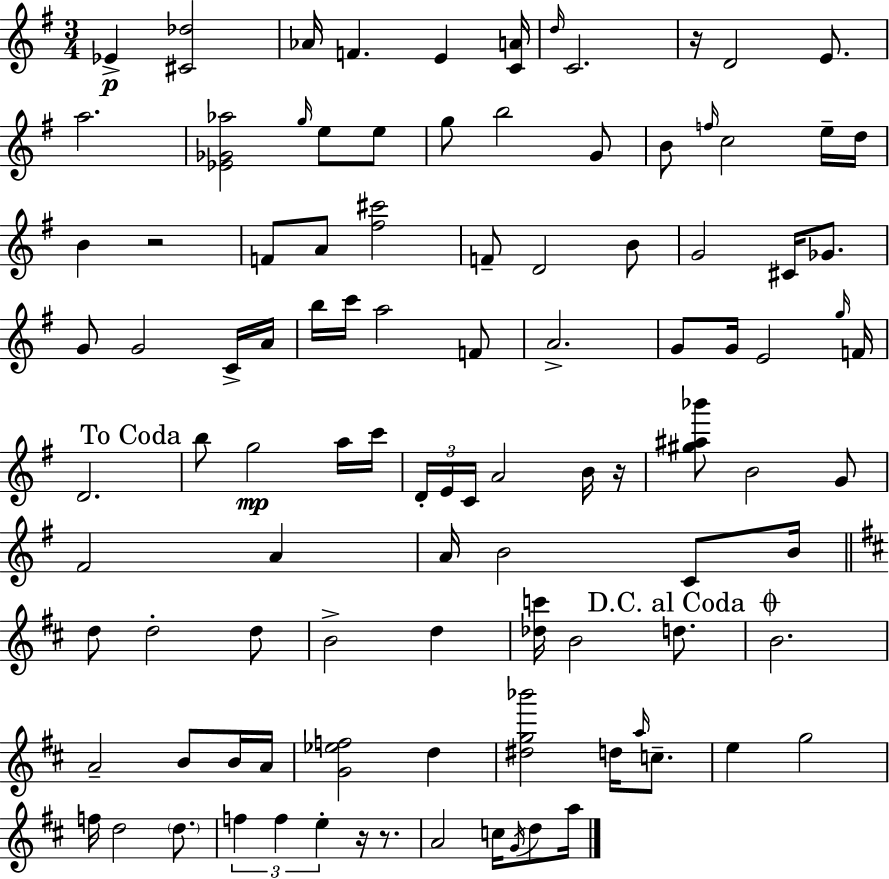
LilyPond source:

{
  \clef treble
  \numericTimeSignature
  \time 3/4
  \key g \major
  ees'4->\p <cis' des''>2 | aes'16 f'4. e'4 <c' a'>16 | \grace { d''16 } c'2. | r16 d'2 e'8. | \break a''2. | <ees' ges' aes''>2 \grace { g''16 } e''8 e''8 | g''8 b''2 g'8 | b'8 \grace { f''16 } c''2 e''16-- d''16 | \break b'4 r2 | f'8 a'8 <fis'' cis'''>2 | f'8-- d'2 b'8 | g'2 cis'16 ges'8. | \break g'8 g'2 c'16-> a'16 | b''16 c'''16 a''2 f'8 | a'2.-> | g'8 g'16 e'2 \grace { g''16 } f'16 | \break d'2. | \once \override Score.RehearsalMark.break-visibility = #begin-of-line-invisible \once \override Score.RehearsalMark.self-alignment-X = #RIGHT \mark "To Coda" b''8 g''2\mp a''16 c'''16 | \tuplet 3/2 { d'16-. e'16 c'16 } a'2 b'16 r16 | <gis'' ais'' bes'''>8 b'2 g'8 | \break fis'2 a'4 | a'16 b'2 c'8 b'16 | \bar "||" \break \key d \major d''8 d''2-. d''8 | b'2-> d''4 | <des'' c'''>16 b'2 d''8. | \once \override Score.RehearsalMark.break-visibility = #begin-of-line-invisible \once \override Score.RehearsalMark.self-alignment-X = #RIGHT \mark "D.C. al Coda" <>^\markup { \musicglyph "scripts.coda" } b'2. | \break a'2-- b'8 b'16 a'16 | <g' ees'' f''>2 d''4 | <dis'' g'' bes'''>2 d''16 \grace { a''16 } c''8.-- | e''4 g''2 | \break f''16 d''2 \parenthesize d''8. | \tuplet 3/2 { f''4 f''4 e''4-. } r16 r8. | a'2 c''16 \acciaccatura { g'16 } d''8 a''16 | \bar "|."
}